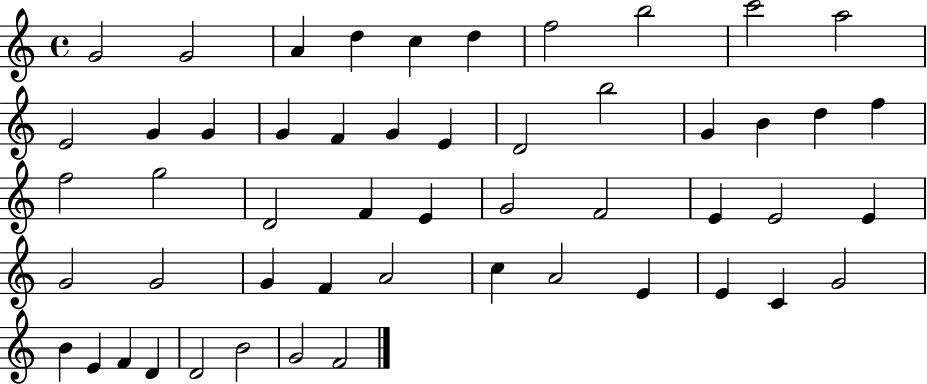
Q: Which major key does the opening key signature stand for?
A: C major